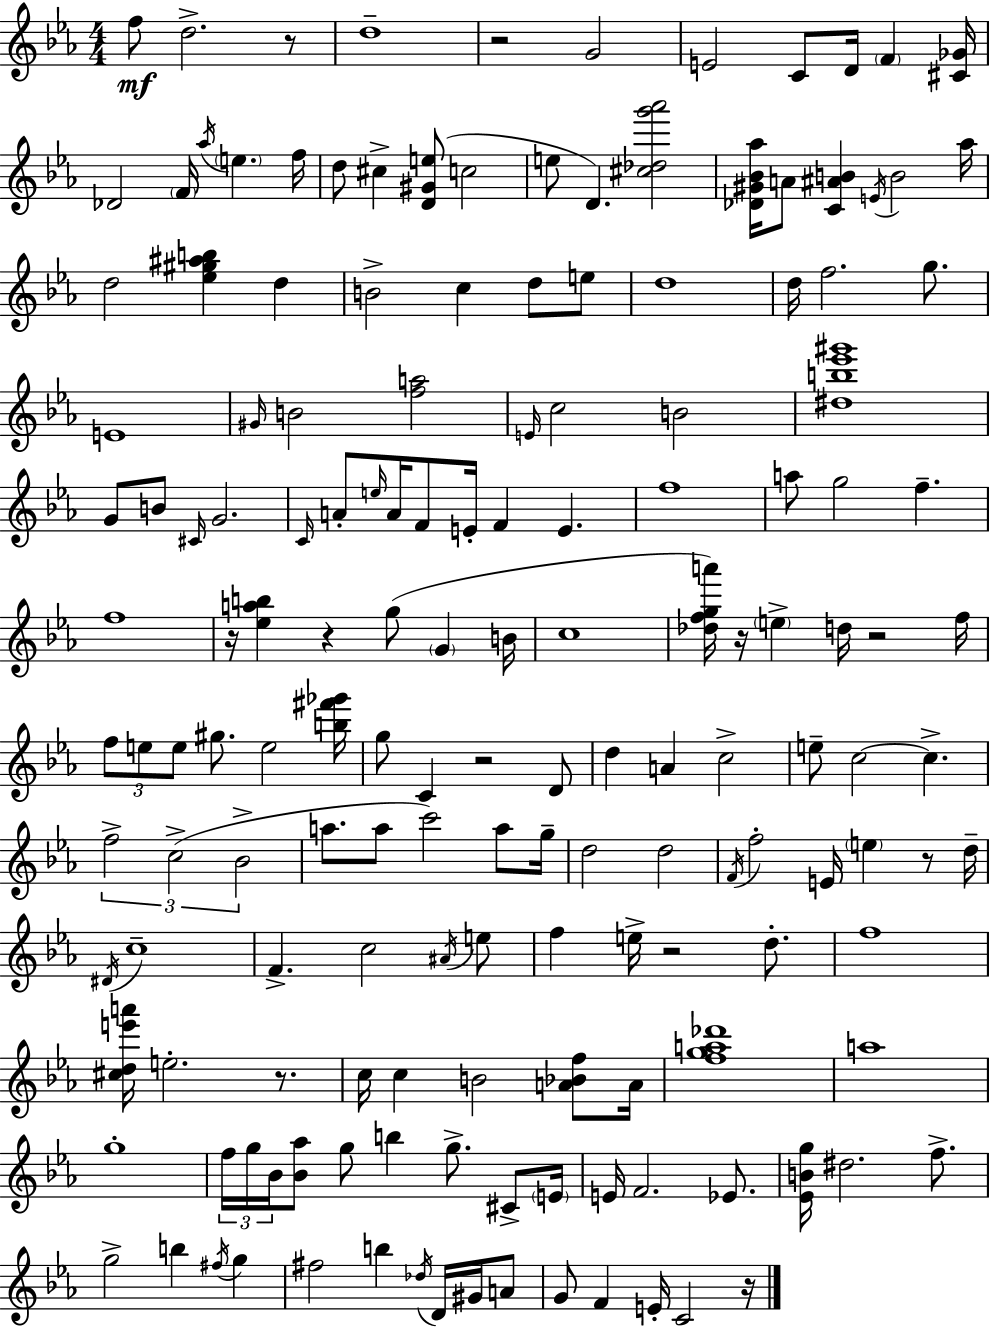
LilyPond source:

{
  \clef treble
  \numericTimeSignature
  \time 4/4
  \key ees \major
  f''8\mf d''2.-> r8 | d''1-- | r2 g'2 | e'2 c'8 d'16 \parenthesize f'4 <cis' ges'>16 | \break des'2 \parenthesize f'16 \acciaccatura { aes''16 } \parenthesize e''4. f''16 | d''8 cis''4-> <d' gis' e''>8( c''2 | e''8 d'4.) <cis'' des'' g''' aes'''>2 | <des' gis' bes' aes''>16 a'8 <c' ais' b'>4 \acciaccatura { e'16 } b'2 aes''16 | \break d''2 <ees'' gis'' ais'' b''>4 d''4 | b'2-> c''4 d''8 e''8 | d''1 | d''16 f''2. g''8. | \break e'1 | \grace { gis'16 } b'2 <f'' a''>2 | \grace { e'16 } c''2 b'2 | <dis'' b'' ees''' gis'''>1 | \break g'8 b'8 \grace { cis'16 } g'2. | \grace { c'16 } a'8-. \grace { e''16 } a'16 f'8 e'16-. f'4 e'4. | f''1 | a''8 g''2 f''4.-- | \break f''1 | r16 <ees'' a'' b''>4 r4 g''8( \parenthesize g'4 b'16 | c''1 | <des'' f'' g'' a'''>16) r16 \parenthesize e''4-> d''16 r2 f''16 | \break \tuplet 3/2 { f''8 e''8 e''8 } gis''8. e''2 <b'' fis''' ges'''>16 | g''8 c'4 r2 d'8 | d''4 a'4 c''2-> | e''8-- c''2~ c''4.-> | \break \tuplet 3/2 { f''2-> c''2->( bes'2-> } | a''8. a''8 c'''2) a''8 g''16-- | d''2 d''2 | \acciaccatura { f'16 } f''2-. e'16 \parenthesize e''4 r8 d''16-- | \break \acciaccatura { dis'16 } c''1-- | f'4.-> c''2 \acciaccatura { ais'16 } e''8 | f''4 e''16-> r2 d''8.-. | f''1 | \break <cis'' d'' e''' a'''>16 e''2.-. r8. | c''16 c''4 b'2 <a' bes' f''>8 a'16 | <f'' g'' a'' des'''>1 | a''1 | \break g''1-. | \tuplet 3/2 { f''16 g''16 bes'16 } <bes' aes''>8 g''8 b''4 g''8.-> cis'8-> \parenthesize e'16 | e'16 f'2. ees'8. | <ees' b' g''>16 dis''2. f''8.-> | \break g''2-> b''4 \acciaccatura { fis''16 } g''4 | fis''2 b''4 \acciaccatura { des''16 } d'16 gis'16 a'8 | g'8 f'4 e'16-. c'2 r16 | \bar "|."
}